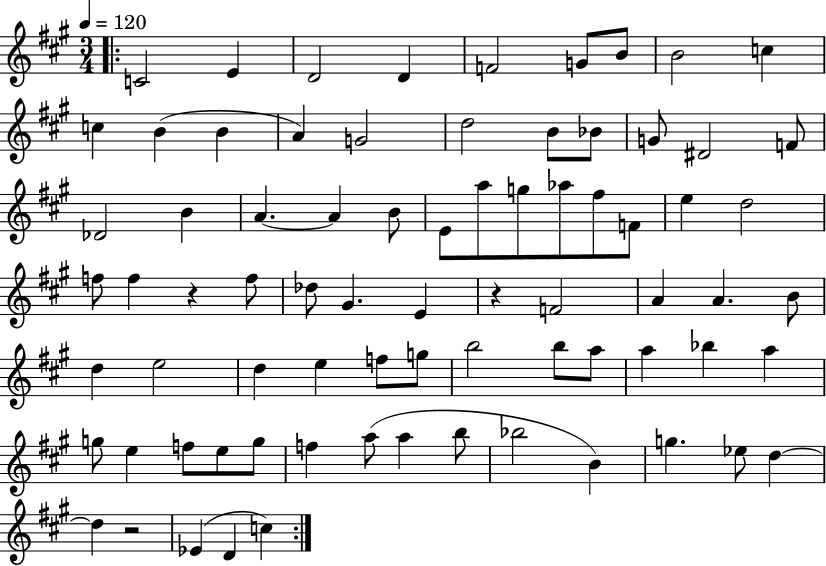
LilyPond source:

{
  \clef treble
  \numericTimeSignature
  \time 3/4
  \key a \major
  \tempo 4 = 120
  \repeat volta 2 { \bar ".|:" c'2 e'4 | d'2 d'4 | f'2 g'8 b'8 | b'2 c''4 | \break c''4 b'4( b'4 | a'4) g'2 | d''2 b'8 bes'8 | g'8 dis'2 f'8 | \break des'2 b'4 | a'4.~ a'4 b'8 | e'8 a''8 g''8 aes''8 fis''8 f'8 | e''4 d''2 | \break f''8 f''4 r4 f''8 | des''8 gis'4. e'4 | r4 f'2 | a'4 a'4. b'8 | \break d''4 e''2 | d''4 e''4 f''8 g''8 | b''2 b''8 a''8 | a''4 bes''4 a''4 | \break g''8 e''4 f''8 e''8 g''8 | f''4 a''8( a''4 b''8 | bes''2 b'4) | g''4. ees''8 d''4~ | \break d''4 r2 | ees'4( d'4 c''4) | }
}